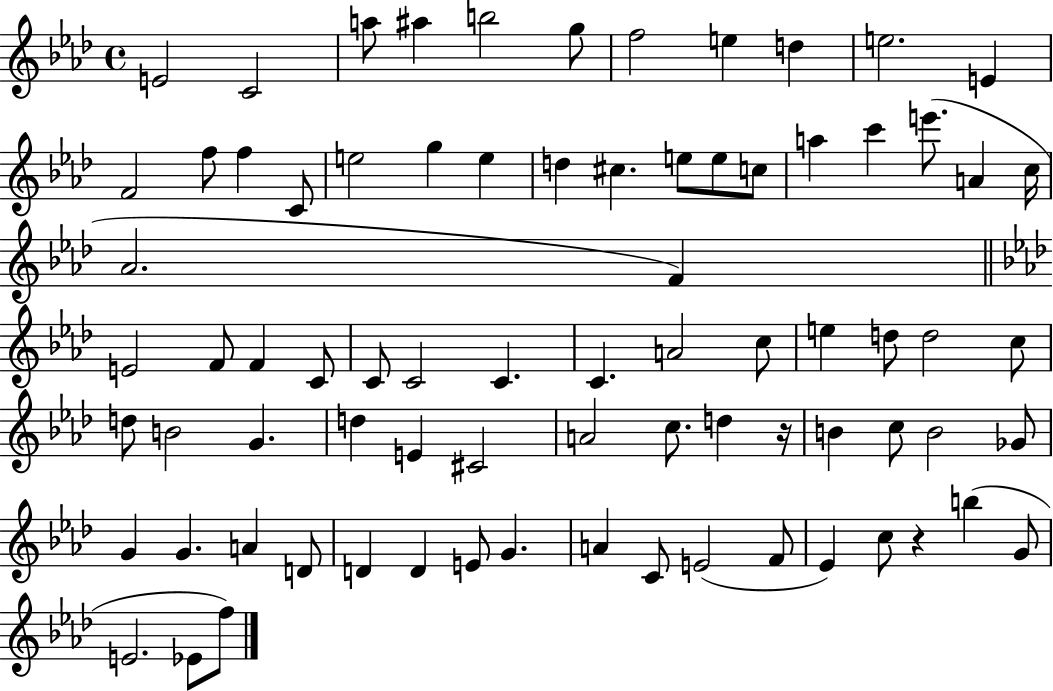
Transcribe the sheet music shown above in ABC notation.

X:1
T:
M:C
L:1/8
K:Ab
=E4 C4 | =a ^a2 =b4 g | f4 =e2 =d2 | =e6 =E2 |
F4 f f2 C | =e4 g2 =e2 | =d2 ^c3 =e =e =c | =a2 c'2 (=e'3/2 =A2 c/2 |
A6 F2) ||
K:Ab
=E4 F F2 C | C C4 C3 | C3 =A4 c | =e2 =d =d4 c |
=d =B4 G3 | =d2 =E2 ^C4 | =A4 c3/2 =d2 z/2 | =B2 c =B4 _G |
G2 G3 =A2 =D | =D2 =D2 =E G3 | =A2 C (=E4 F | E2) c z2 (=b2 G |
=E6 _E f) |]